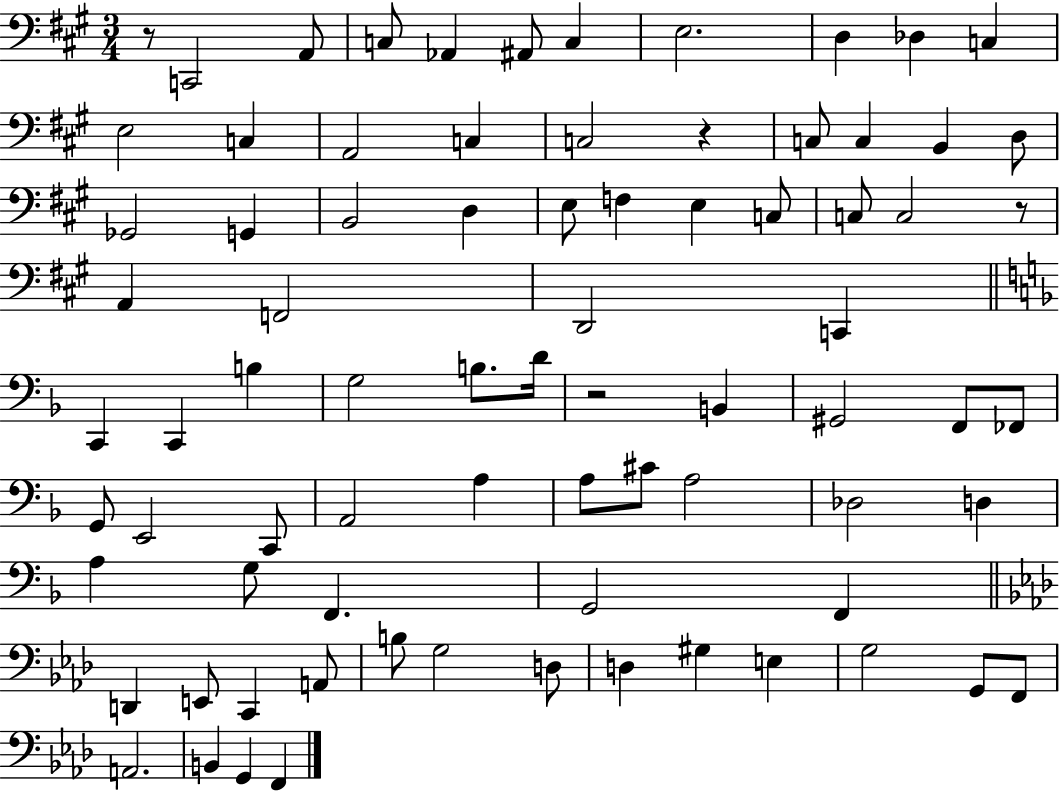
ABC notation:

X:1
T:
M:3/4
L:1/8
K:A clef=bass
z =C,,4 A,, | =C, _A,,2 ^A,, =C,2 | E,6 | D,2 _D,2 =C,2 |
E,4 =C,2 | A,,4 =C,2 | =C,4 z2 | =C, =C,2 B,,2 D, |
_G,,4 =G,,2 | B,,4 D,2 | E, =F,2 E,2 =C, | =C, =C,4 z |
A,,2 =F,,4 | D,,4 =C,,2 ||
K:F clef=bass
C,,2 C,,2 =B,2 | G,4 =B,3/2 D/2 | z4 =B,,2 | ^G,,4 F,, _F,, |
G,, E,,4 C,, | A,,4 A,2 | A, ^C A,4 | _D,4 =D,2 |
A,2 G, F,,3 | G,,4 F,,2 ||
K:Ab clef=bass
=D,,2 =E,, C,,2 =A,, | =B, G,4 =D, | =D,2 ^G,2 =E,2 | G,4 G,, F,, |
=A,,6 | =B,,2 G,,2 F,,2 |]